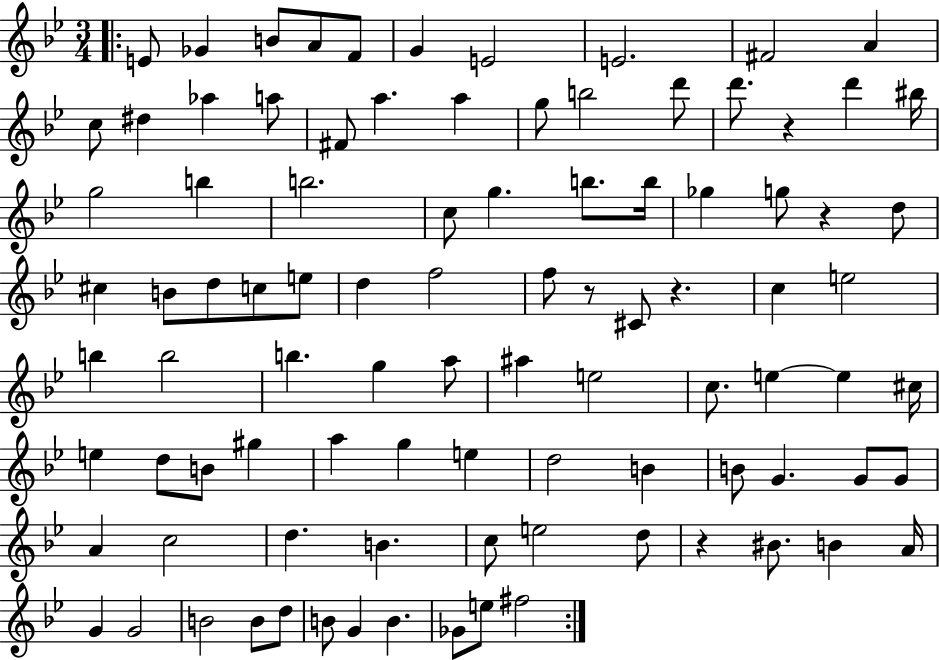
E4/e Gb4/q B4/e A4/e F4/e G4/q E4/h E4/h. F#4/h A4/q C5/e D#5/q Ab5/q A5/e F#4/e A5/q. A5/q G5/e B5/h D6/e D6/e. R/q D6/q B#5/s G5/h B5/q B5/h. C5/e G5/q. B5/e. B5/s Gb5/q G5/e R/q D5/e C#5/q B4/e D5/e C5/e E5/e D5/q F5/h F5/e R/e C#4/e R/q. C5/q E5/h B5/q B5/h B5/q. G5/q A5/e A#5/q E5/h C5/e. E5/q E5/q C#5/s E5/q D5/e B4/e G#5/q A5/q G5/q E5/q D5/h B4/q B4/e G4/q. G4/e G4/e A4/q C5/h D5/q. B4/q. C5/e E5/h D5/e R/q B#4/e. B4/q A4/s G4/q G4/h B4/h B4/e D5/e B4/e G4/q B4/q. Gb4/e E5/e F#5/h